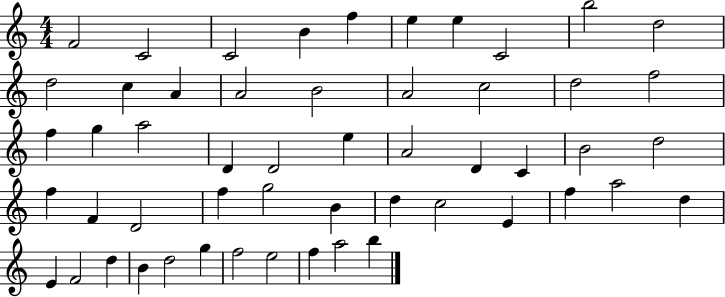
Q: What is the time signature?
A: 4/4